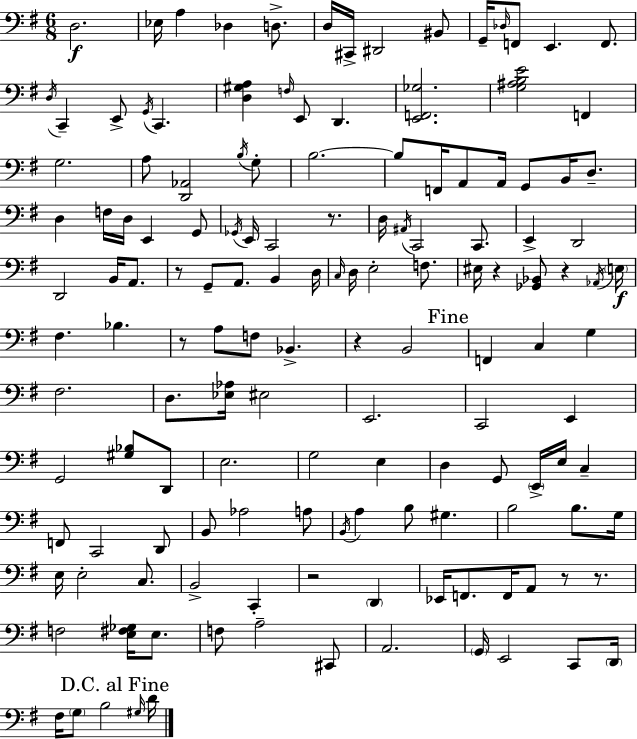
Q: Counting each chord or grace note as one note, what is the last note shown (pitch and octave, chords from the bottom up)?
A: D4